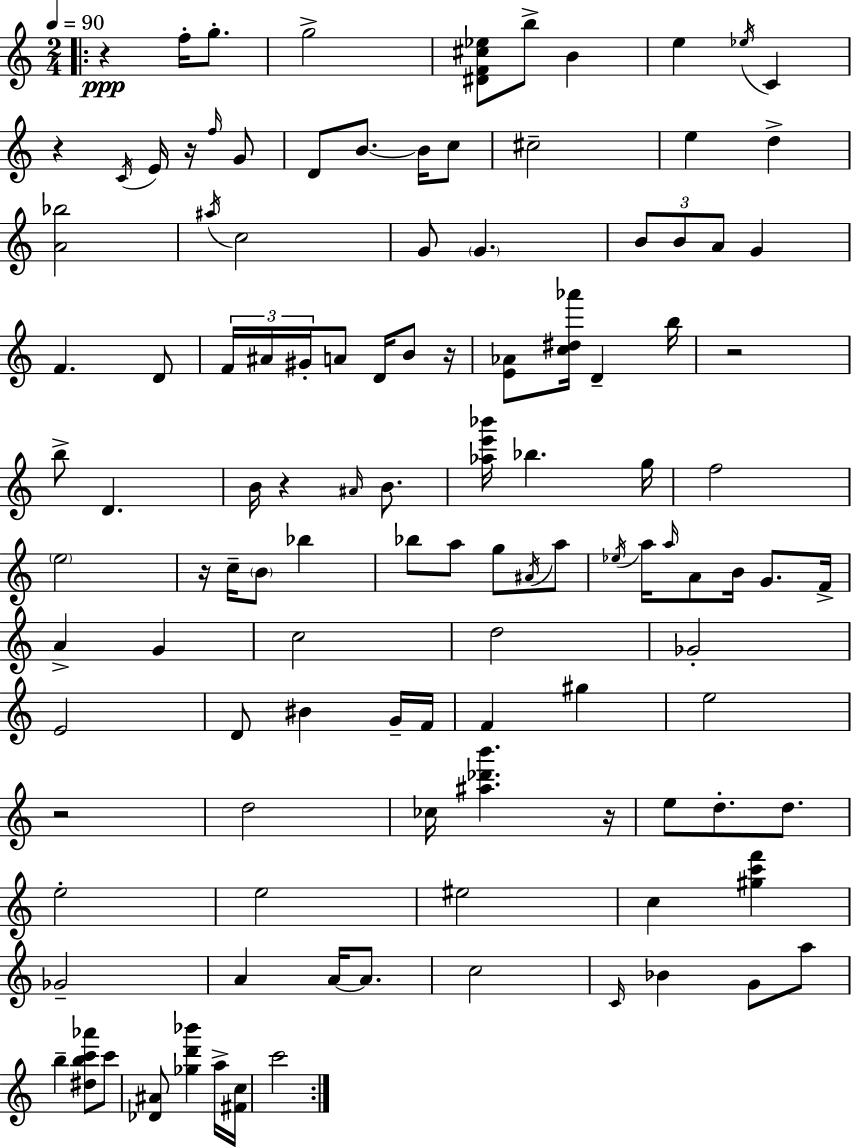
{
  \clef treble
  \numericTimeSignature
  \time 2/4
  \key a \minor
  \tempo 4 = 90
  \repeat volta 2 { \bar ".|:" r4\ppp f''16-. g''8.-. | g''2-> | <dis' f' cis'' ees''>8 b''8-> b'4 | e''4 \acciaccatura { ees''16 } c'4 | \break r4 \acciaccatura { c'16 } e'16 r16 \grace { f''16 } g'8 | d'8 b'8.~ b'16 c''8 | cis''2-- | e''4 d''4-> | \break <a' bes''>2 | \acciaccatura { ais''16 } c''2 | g'8 \parenthesize g'4. | \tuplet 3/2 { b'8 b'8 a'8 } g'4 | \break f'4. d'8 | \tuplet 3/2 { f'16 ais'16 gis'16-. } a'8 d'16 b'8 r16 | <e' aes'>8 <c'' dis'' aes'''>16 d'4-- b''16 | r2 | \break b''8-> d'4. | b'16 r4 \grace { ais'16 } b'8. | <aes'' e''' bes'''>16 bes''4. g''16 | f''2 | \break \parenthesize e''2 | r16 c''16-- \parenthesize b'8 bes''4 | bes''8 a''8 g''8 \acciaccatura { ais'16 } a''8 | \acciaccatura { ees''16 } a''16 \grace { a''16 } a'8 b'16 g'8. f'16-> | \break a'4-> g'4 | c''2 | d''2 | ges'2-. | \break e'2 | d'8 bis'4 g'16-- f'16 | f'4 gis''4 | e''2 | \break r2 | d''2 | ces''16 <ais'' des''' b'''>4. r16 | e''8 d''8.-. d''8. | \break e''2-. | e''2 | eis''2 | c''4 <gis'' c''' f'''>4 | \break ges'2-- | a'4 a'16~ a'8. | c''2 | \grace { c'16 } bes'4 g'8 a''8 | \break b''4-- <dis'' b'' c''' aes'''>8 c'''8 | <des' ais'>8 <ges'' d''' bes'''>4 a''16-> <fis' c''>16 | c'''2 | }
}